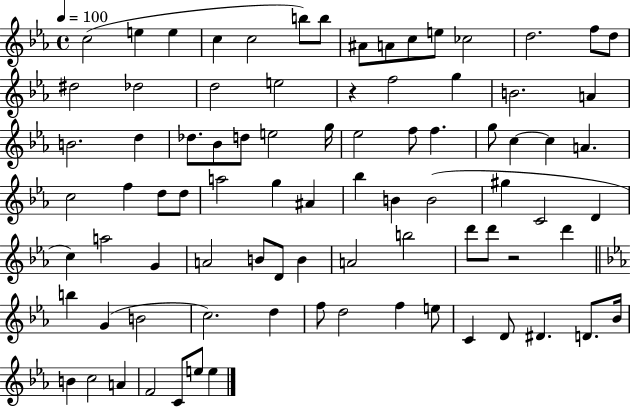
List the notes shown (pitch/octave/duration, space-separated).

C5/h E5/q E5/q C5/q C5/h B5/e B5/e A#4/e A4/e C5/e E5/e Cb5/h D5/h. F5/e D5/e D#5/h Db5/h D5/h E5/h R/q F5/h G5/q B4/h. A4/q B4/h. D5/q Db5/e. Bb4/e D5/e E5/h G5/s Eb5/h F5/e F5/q. G5/e C5/q C5/q A4/q. C5/h F5/q D5/e D5/e A5/h G5/q A#4/q Bb5/q B4/q B4/h G#5/q C4/h D4/q C5/q A5/h G4/q A4/h B4/e D4/e B4/q A4/h B5/h D6/e D6/e R/h D6/q B5/q G4/q B4/h C5/h. D5/q F5/e D5/h F5/q E5/e C4/q D4/e D#4/q. D4/e. Bb4/s B4/q C5/h A4/q F4/h C4/e E5/e E5/q